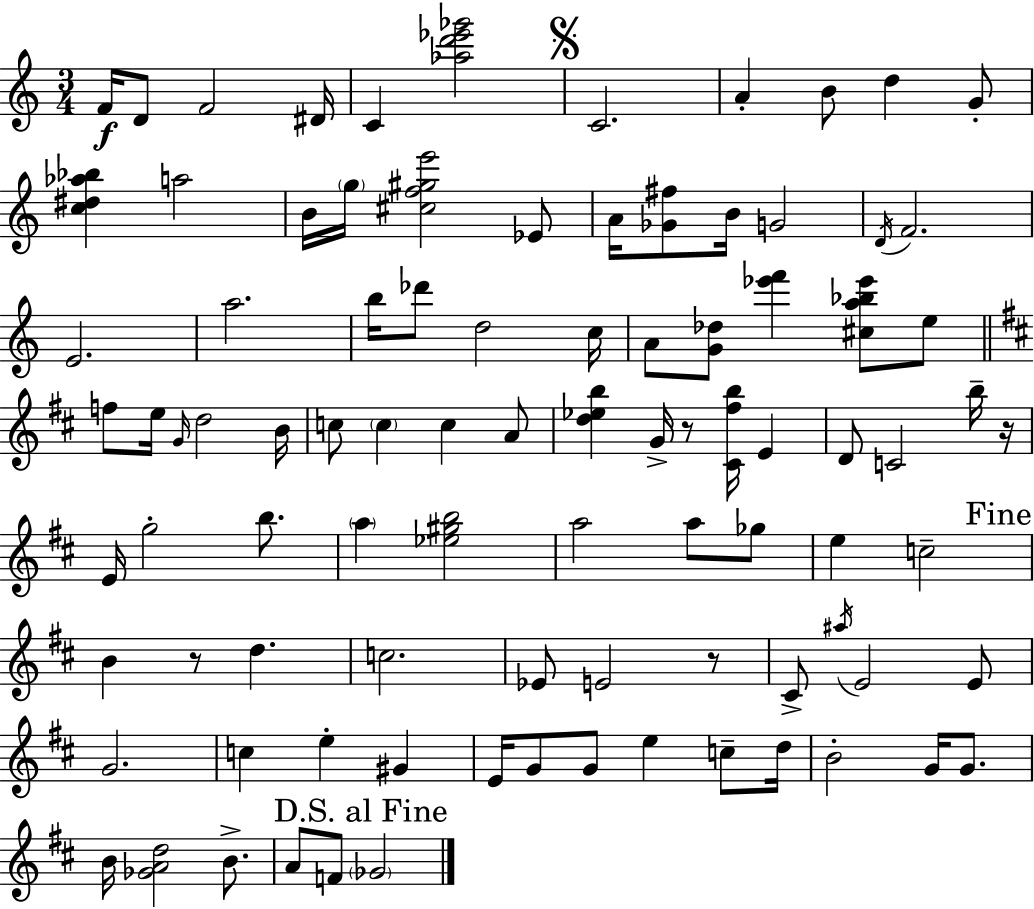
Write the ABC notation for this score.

X:1
T:
M:3/4
L:1/8
K:Am
!f!F/2 D F4 ^D/2 | C2 [_ad'_e'_g']4 !segno!| C6 | .A2 B d2 .G |
[c^d_a_b]2 =a4 | B/2 g/2 [^cf^ge']4 _E | A/2 [_G^f] B/2 =G4 | {/D/2} F6 |
E6 | a6 | b/2 _d' =d4 c/2 | A [G_d] [_e'f']2 [^ca_b_e'] =e ||
K:D
=f e/2 {G/2} d4 B/2 | =c =c2 =c2 A | [d_eb]2 !accent!G/2 z [Cfb]/2 =E2 | D =C4 !tenuto!b/2 z/2 |
E/2 .g4 b3/2 | a2 [_e^gb]4 | a4 a _g | e2 !tenuto!=c4 "^Fine"|
B2 z d3 | =c6 | _E =E4 z | !accent!C {/^a/2} E4 E |
G6 | =c2 .e2 ^G2 | E/2 G G e2 !tenuto!=c d/2 | .B4 G/2 G3/2 |
B/2 [_GAd]4 !accent!B3/2 | A =F _G4 "^D.S. al Fine"|]